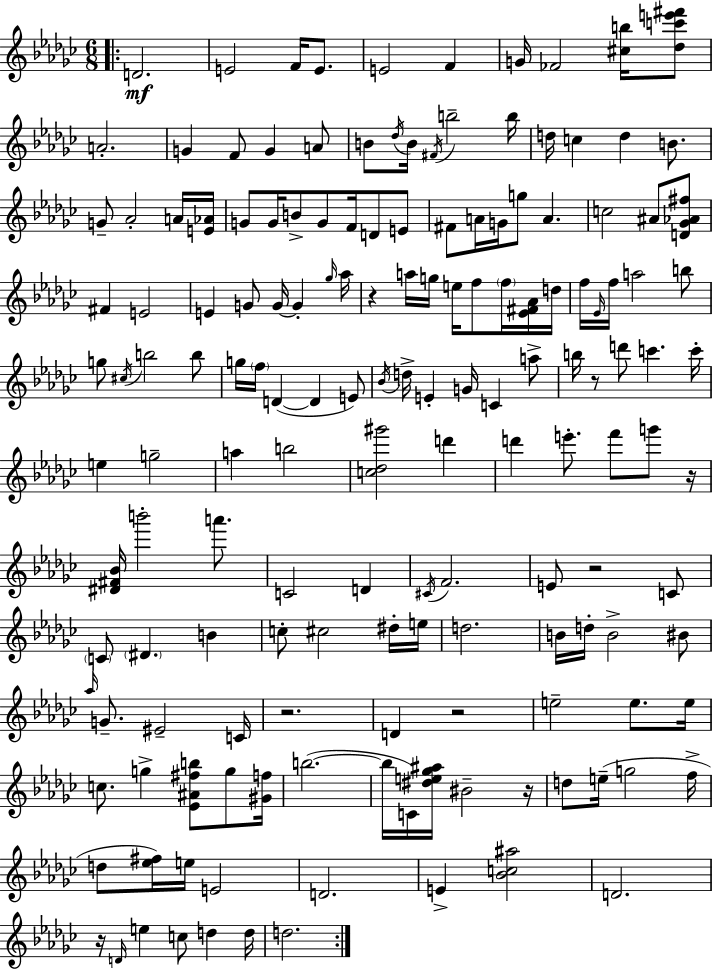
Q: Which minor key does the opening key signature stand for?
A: Eb minor